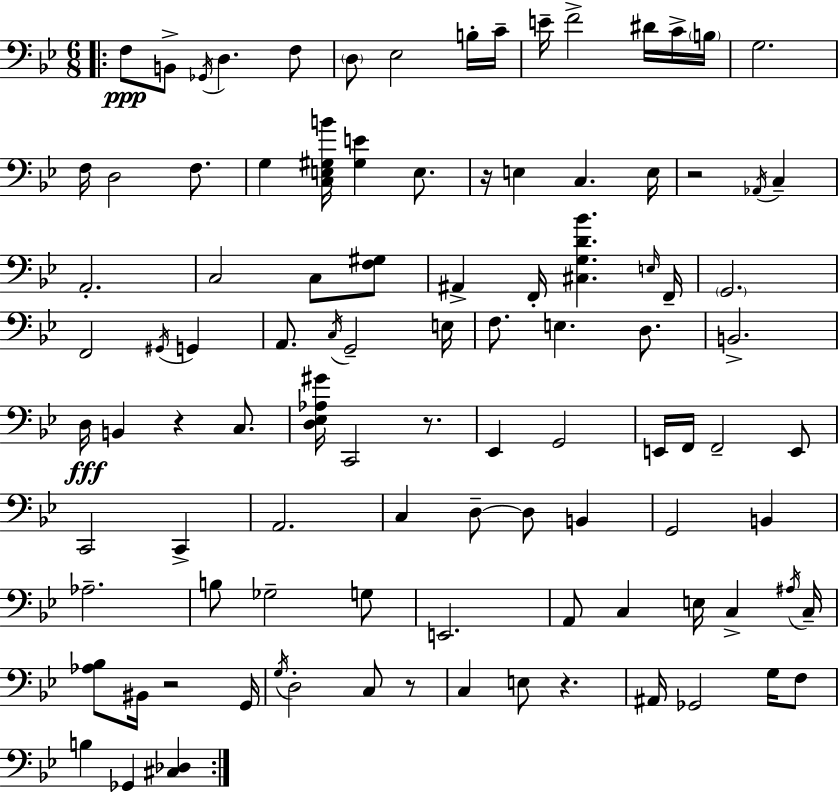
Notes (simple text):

F3/e B2/e {Gb2/s} D3/q. F3/e D3/e Eb3/h B3/s C4/s E4/s F4/h D#4/s C4/s B3/s G3/h. F3/s D3/h F3/e. G3/q [C3,E3,G#3,B4]/s [G#3,E4]/q E3/e. R/s E3/q C3/q. E3/s R/h {Ab2/s} C3/q A2/h. C3/h C3/e [F3,G#3]/e A#2/q F2/s [C#3,G3,D4,Bb4]/q. {E3/s} F2/s G2/h. F2/h {G#2/s} G2/q A2/e. {C3/s} G2/h E3/s F3/e. E3/q. D3/e. B2/h. D3/s B2/q R/q C3/e. [D3,Eb3,Ab3,G#4]/s C2/h R/e. Eb2/q G2/h E2/s F2/s F2/h E2/e C2/h C2/q A2/h. C3/q D3/e D3/e B2/q G2/h B2/q Ab3/h. B3/e Gb3/h G3/e E2/h. A2/e C3/q E3/s C3/q {A#3/s} C3/s [Ab3,Bb3]/e B#2/s R/h G2/s {G3/s} D3/h C3/e R/e C3/q E3/e R/q. A#2/s Gb2/h G3/s F3/e B3/q Gb2/q [C#3,Db3]/q